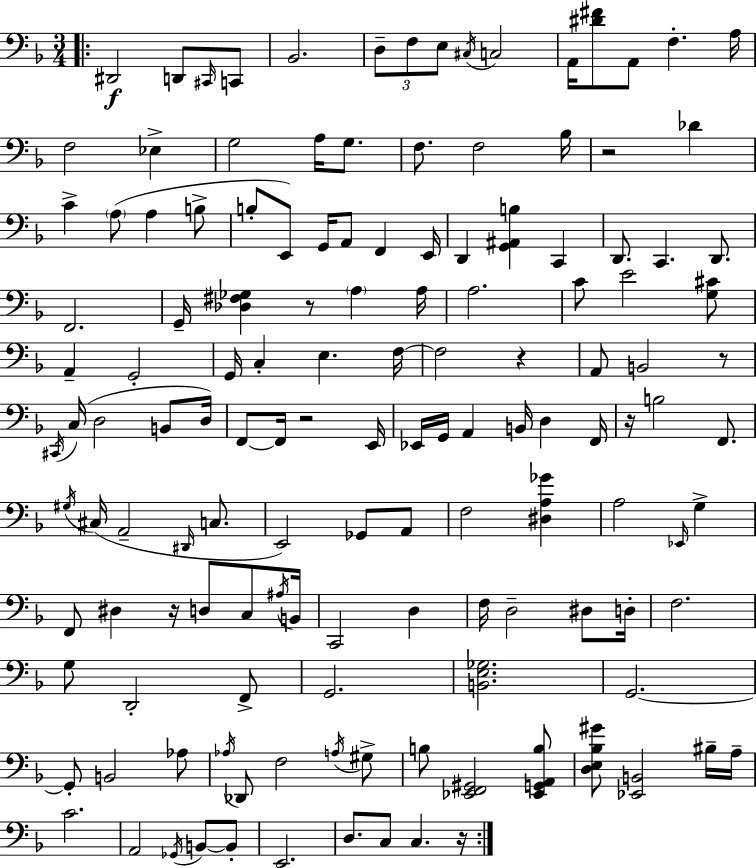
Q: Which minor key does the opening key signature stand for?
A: D minor